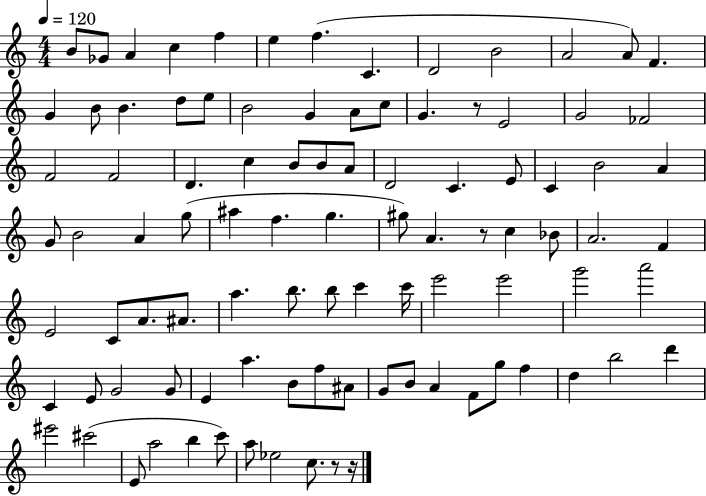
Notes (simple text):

B4/e Gb4/e A4/q C5/q F5/q E5/q F5/q. C4/q. D4/h B4/h A4/h A4/e F4/q. G4/q B4/e B4/q. D5/e E5/e B4/h G4/q A4/e C5/e G4/q. R/e E4/h G4/h Fb4/h F4/h F4/h D4/q. C5/q B4/e B4/e A4/e D4/h C4/q. E4/e C4/q B4/h A4/q G4/e B4/h A4/q G5/e A#5/q F5/q. G5/q. G#5/e A4/q. R/e C5/q Bb4/e A4/h. F4/q E4/h C4/e A4/e. A#4/e. A5/q. B5/e. B5/e C6/q C6/s E6/h E6/h G6/h A6/h C4/q E4/e G4/h G4/e E4/q A5/q. B4/e F5/e A#4/e G4/e B4/e A4/q F4/e G5/e F5/q D5/q B5/h D6/q E#6/h C#6/h E4/e A5/h B5/q C6/e A5/e Eb5/h C5/e. R/e R/s